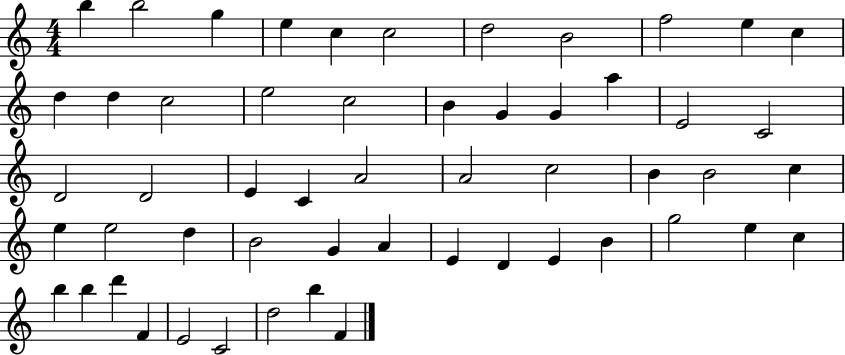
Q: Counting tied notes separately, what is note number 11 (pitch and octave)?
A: C5